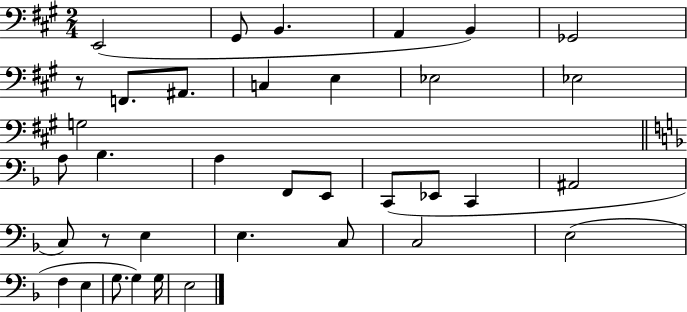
E2/h G#2/e B2/q. A2/q B2/q Gb2/h R/e F2/e. A#2/e. C3/q E3/q Eb3/h Eb3/h G3/h A3/e Bb3/q. A3/q F2/e E2/e C2/e Eb2/e C2/q A#2/h C3/e R/e E3/q E3/q. C3/e C3/h E3/h F3/q E3/q G3/e. G3/q G3/s E3/h